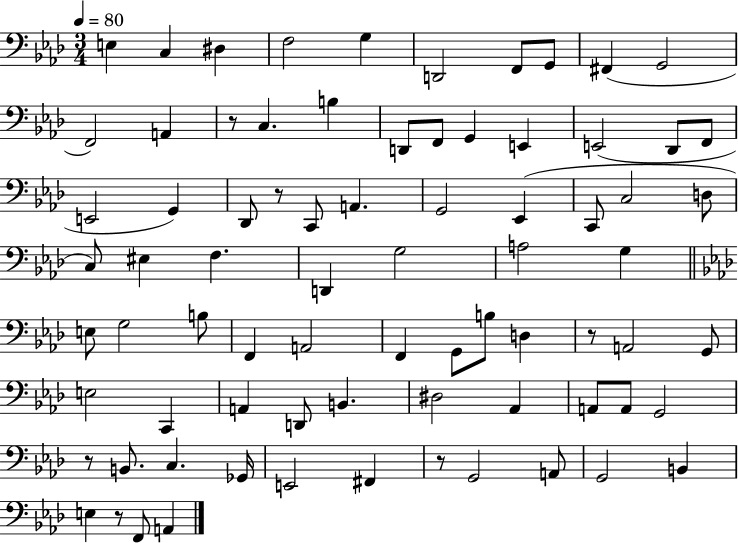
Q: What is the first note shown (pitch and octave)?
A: E3